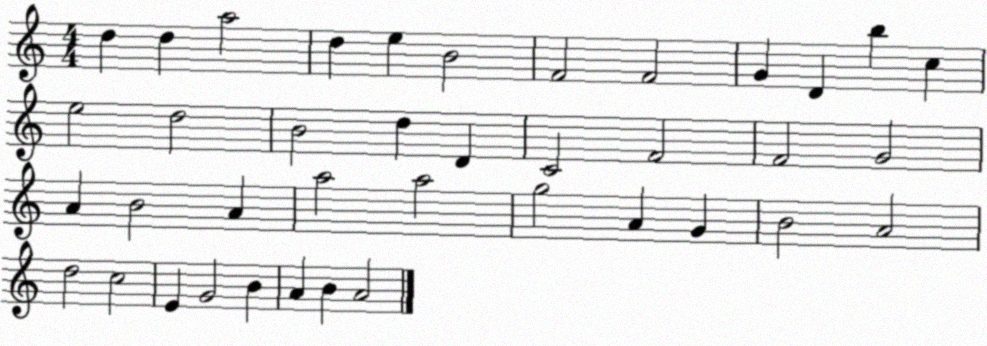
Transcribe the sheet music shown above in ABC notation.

X:1
T:
M:4/4
L:1/8
K:C
d2 d2 a4 | d2 e2 B4 | F4 F4 | G2 D2 b2 c2 |
e4 d4 | B4 d2 D2 | C4 F4 | F4 G4 |
A2 B4 A2 | a4 a4 | g4 A2 G2 | B4 A4 |
d4 c4 | E2 G4 B2 | A2 B2 A4 |]